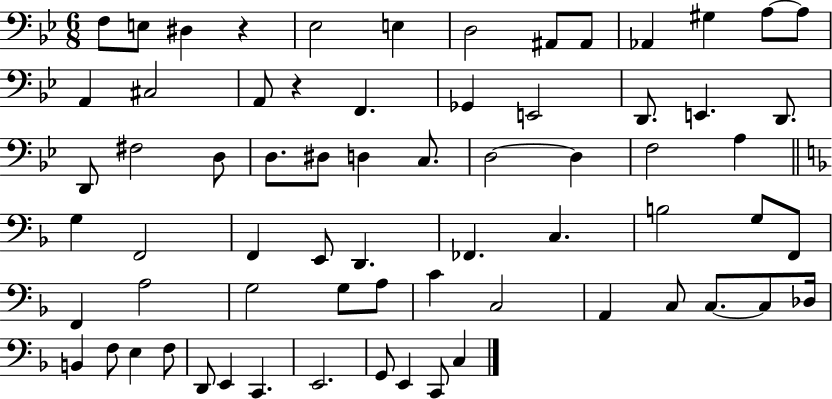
{
  \clef bass
  \numericTimeSignature
  \time 6/8
  \key bes \major
  f8 e8 dis4 r4 | ees2 e4 | d2 ais,8 ais,8 | aes,4 gis4 a8~ a8 | \break a,4 cis2 | a,8 r4 f,4. | ges,4 e,2 | d,8. e,4. d,8. | \break d,8 fis2 d8 | d8. dis8 d4 c8. | d2~ d4 | f2 a4 | \break \bar "||" \break \key d \minor g4 f,2 | f,4 e,8 d,4. | fes,4. c4. | b2 g8 f,8 | \break f,4 a2 | g2 g8 a8 | c'4 c2 | a,4 c8 c8.~ c8 des16 | \break b,4 f8 e4 f8 | d,8 e,4 c,4. | e,2. | g,8 e,4 c,8 c4 | \break \bar "|."
}